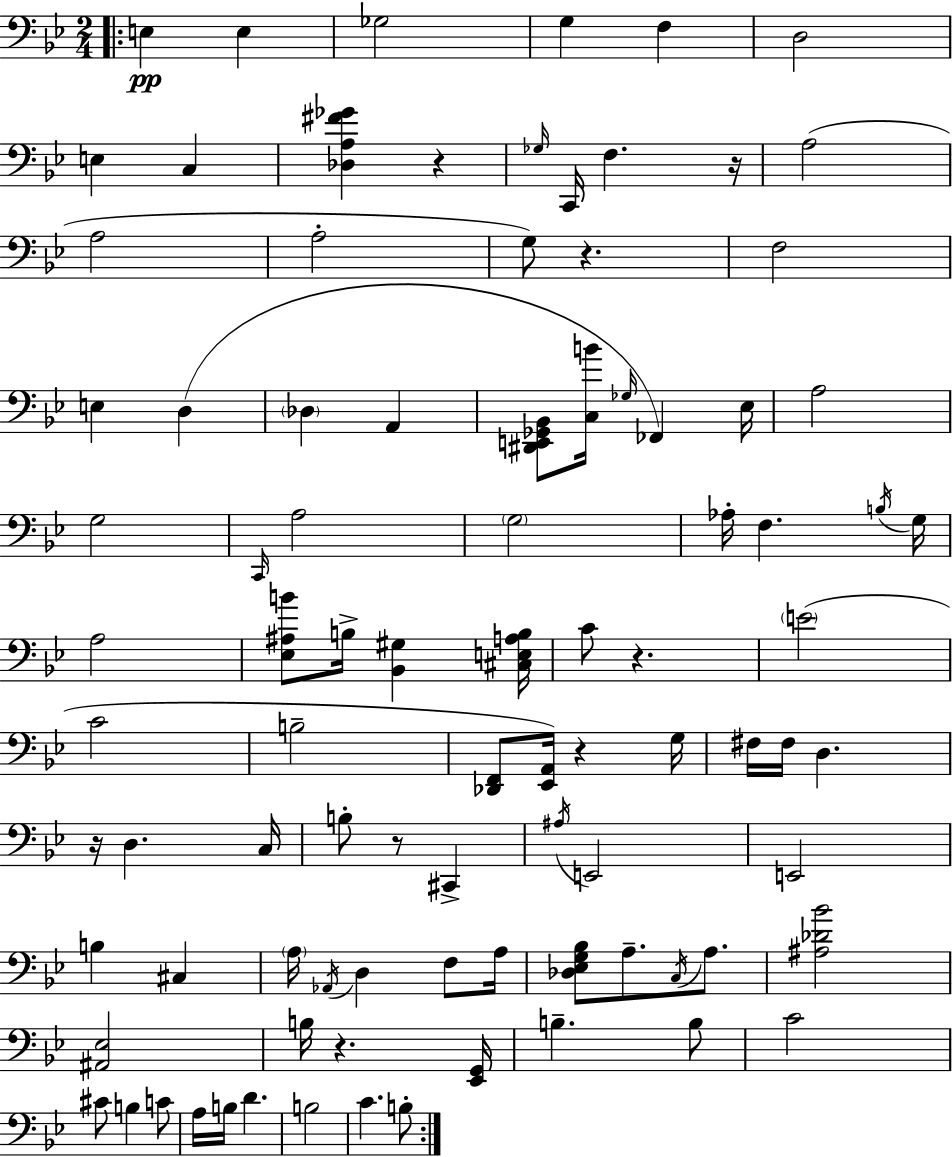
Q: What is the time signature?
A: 2/4